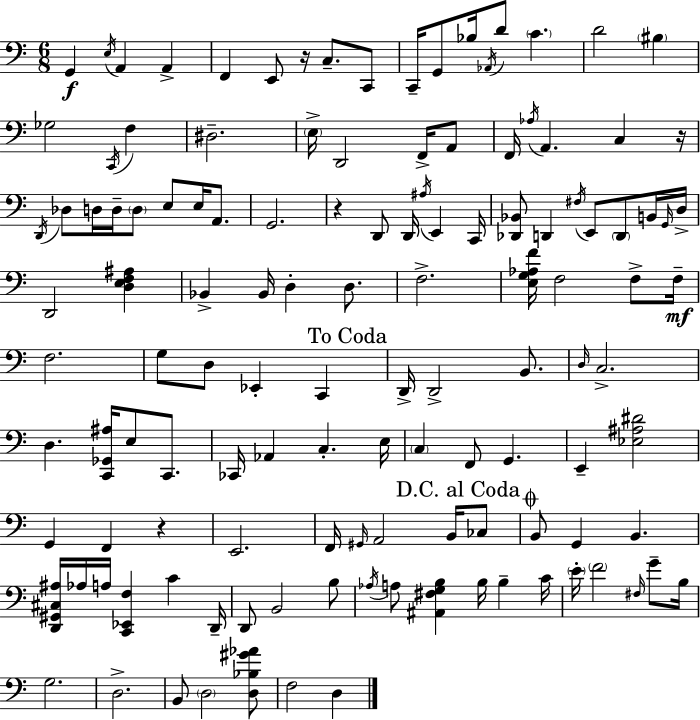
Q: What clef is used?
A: bass